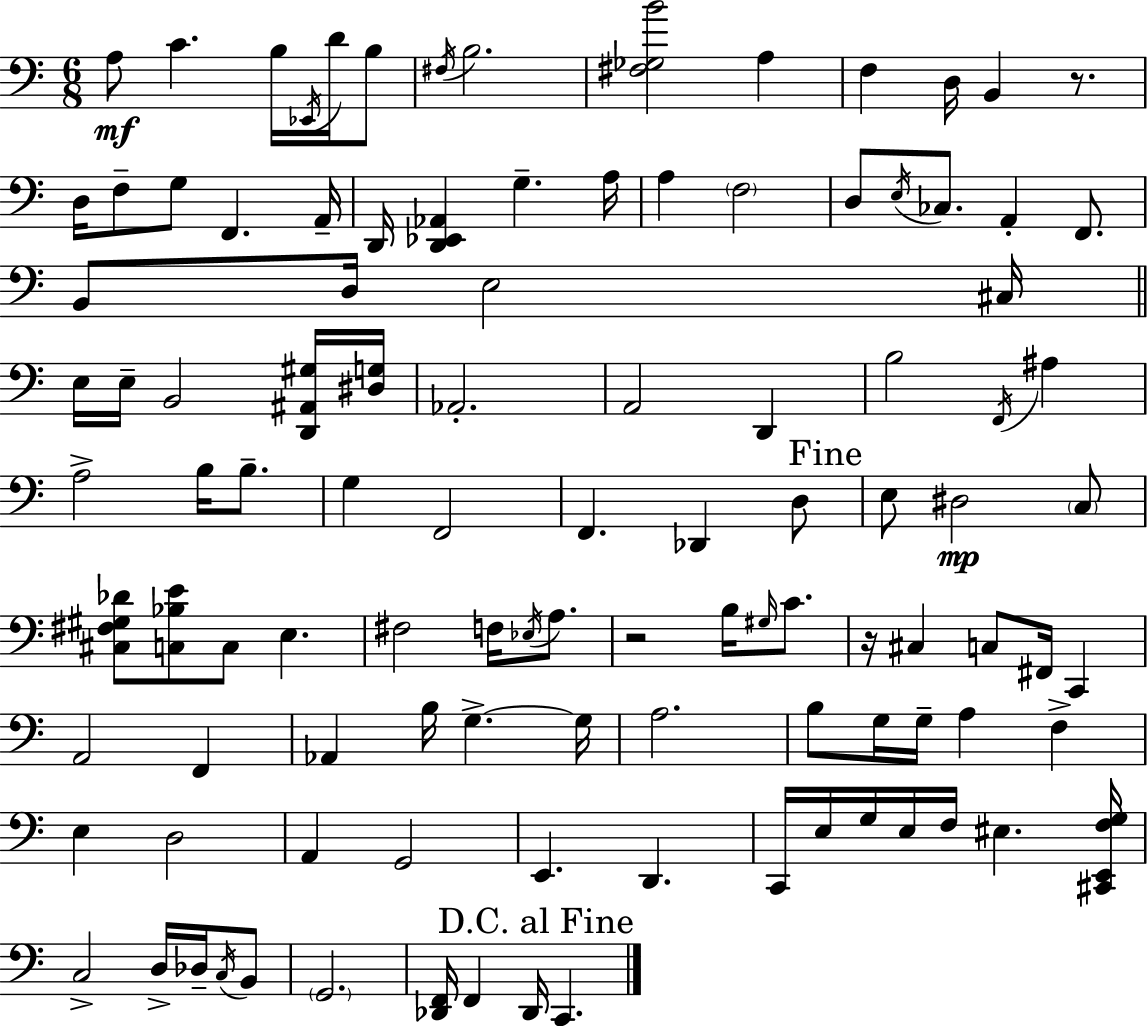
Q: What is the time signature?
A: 6/8